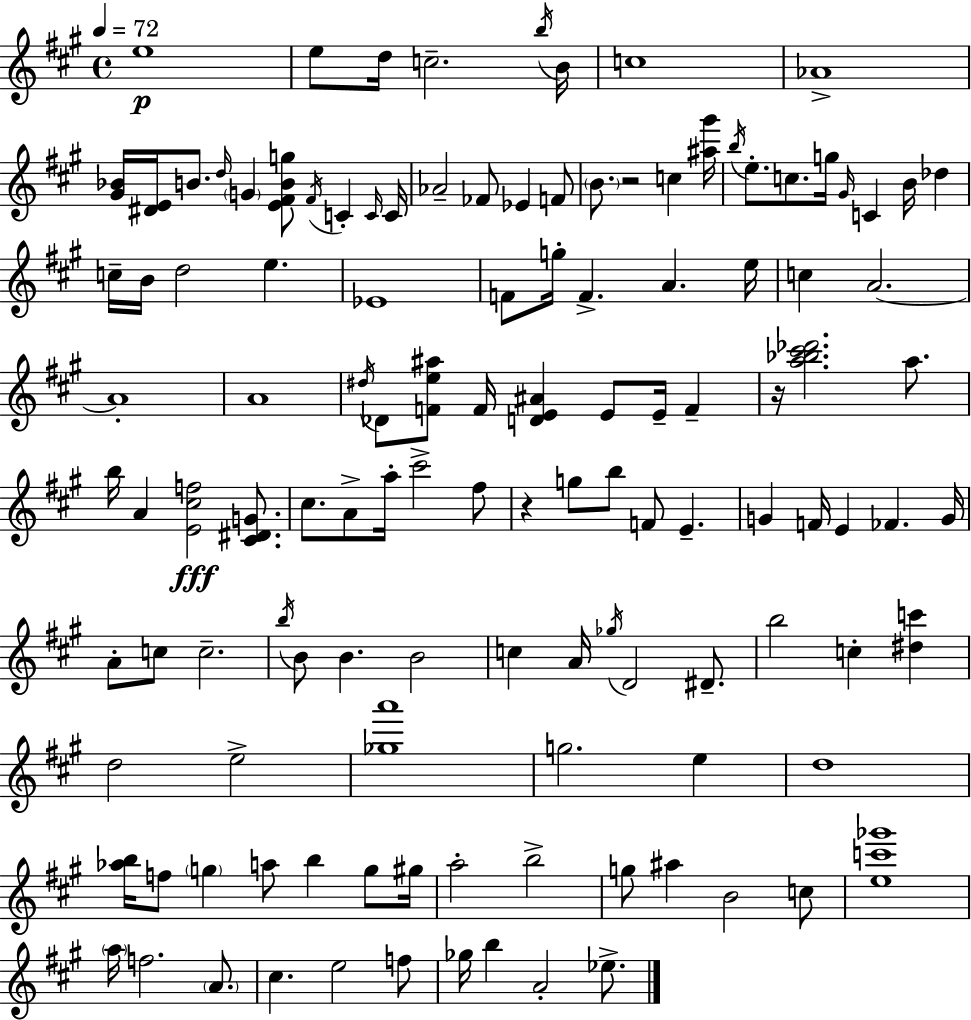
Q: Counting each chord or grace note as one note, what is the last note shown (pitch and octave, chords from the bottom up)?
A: Eb5